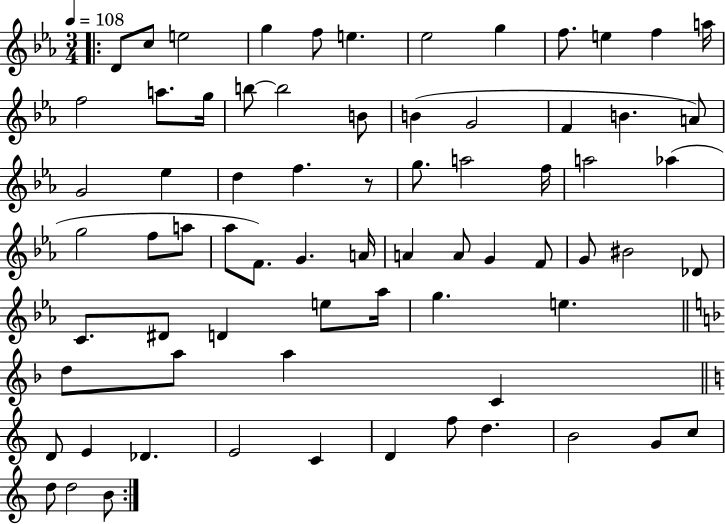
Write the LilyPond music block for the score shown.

{
  \clef treble
  \numericTimeSignature
  \time 3/4
  \key ees \major
  \tempo 4 = 108
  \repeat volta 2 { \bar ".|:" d'8 c''8 e''2 | g''4 f''8 e''4. | ees''2 g''4 | f''8. e''4 f''4 a''16 | \break f''2 a''8. g''16 | b''8~ b''2 b'8 | b'4( g'2 | f'4 b'4. a'8) | \break g'2 ees''4 | d''4 f''4. r8 | g''8. a''2 f''16 | a''2 aes''4( | \break g''2 f''8 a''8 | aes''8 f'8.) g'4. a'16 | a'4 a'8 g'4 f'8 | g'8 bis'2 des'8 | \break c'8. dis'8 d'4 e''8 aes''16 | g''4. e''4. | \bar "||" \break \key d \minor d''8 a''8 a''4 c'4 | \bar "||" \break \key c \major d'8 e'4 des'4. | e'2 c'4 | d'4 f''8 d''4. | b'2 g'8 c''8 | \break d''8 d''2 b'8 | }
}